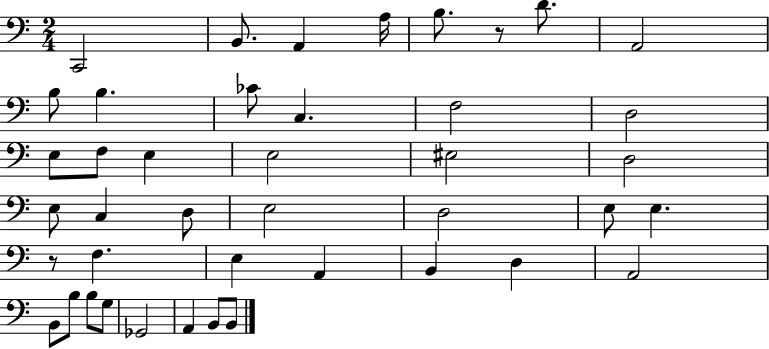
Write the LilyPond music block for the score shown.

{
  \clef bass
  \numericTimeSignature
  \time 2/4
  \key c \major
  c,2 | b,8. a,4 a16 | b8. r8 d'8. | a,2 | \break b8 b4. | ces'8 c4. | f2 | d2 | \break e8 f8 e4 | e2 | eis2 | d2 | \break e8 c4 d8 | e2 | d2 | e8 e4. | \break r8 f4. | e4 a,4 | b,4 d4 | a,2 | \break b,8 b8 b8 g8 | ges,2 | a,4 b,8 b,8 | \bar "|."
}